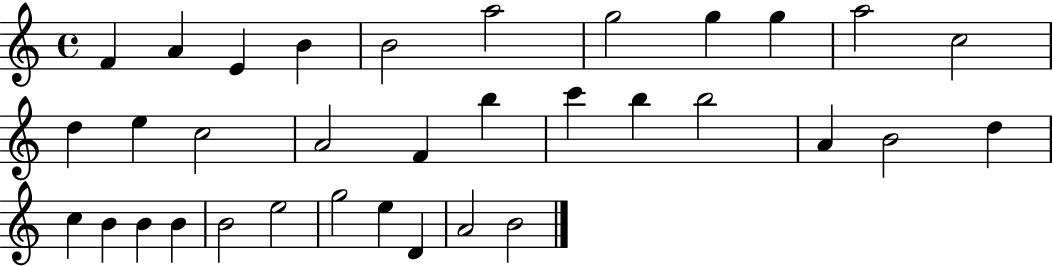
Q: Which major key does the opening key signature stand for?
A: C major